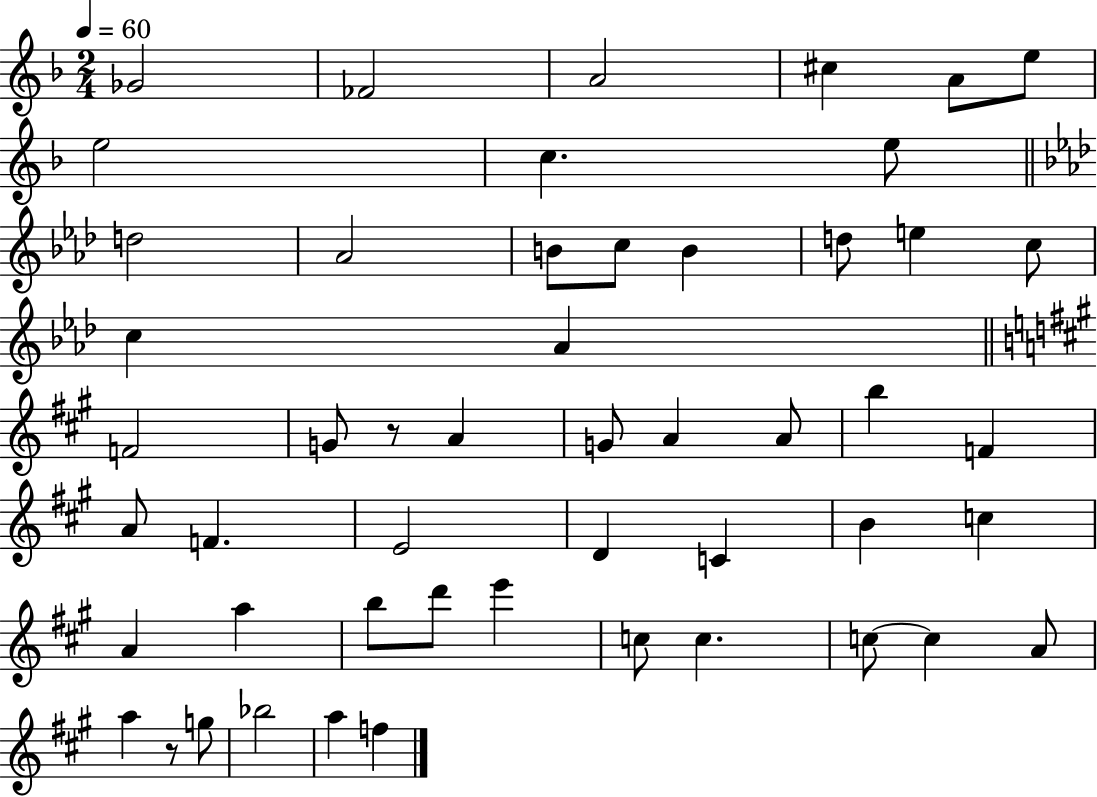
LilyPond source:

{
  \clef treble
  \numericTimeSignature
  \time 2/4
  \key f \major
  \tempo 4 = 60
  ges'2 | fes'2 | a'2 | cis''4 a'8 e''8 | \break e''2 | c''4. e''8 | \bar "||" \break \key f \minor d''2 | aes'2 | b'8 c''8 b'4 | d''8 e''4 c''8 | \break c''4 aes'4 | \bar "||" \break \key a \major f'2 | g'8 r8 a'4 | g'8 a'4 a'8 | b''4 f'4 | \break a'8 f'4. | e'2 | d'4 c'4 | b'4 c''4 | \break a'4 a''4 | b''8 d'''8 e'''4 | c''8 c''4. | c''8~ c''4 a'8 | \break a''4 r8 g''8 | bes''2 | a''4 f''4 | \bar "|."
}